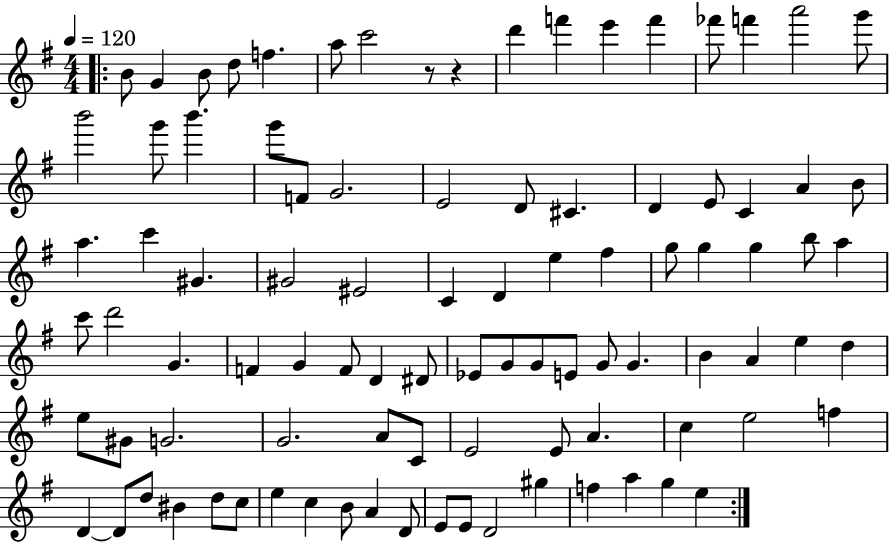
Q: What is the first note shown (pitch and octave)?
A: B4